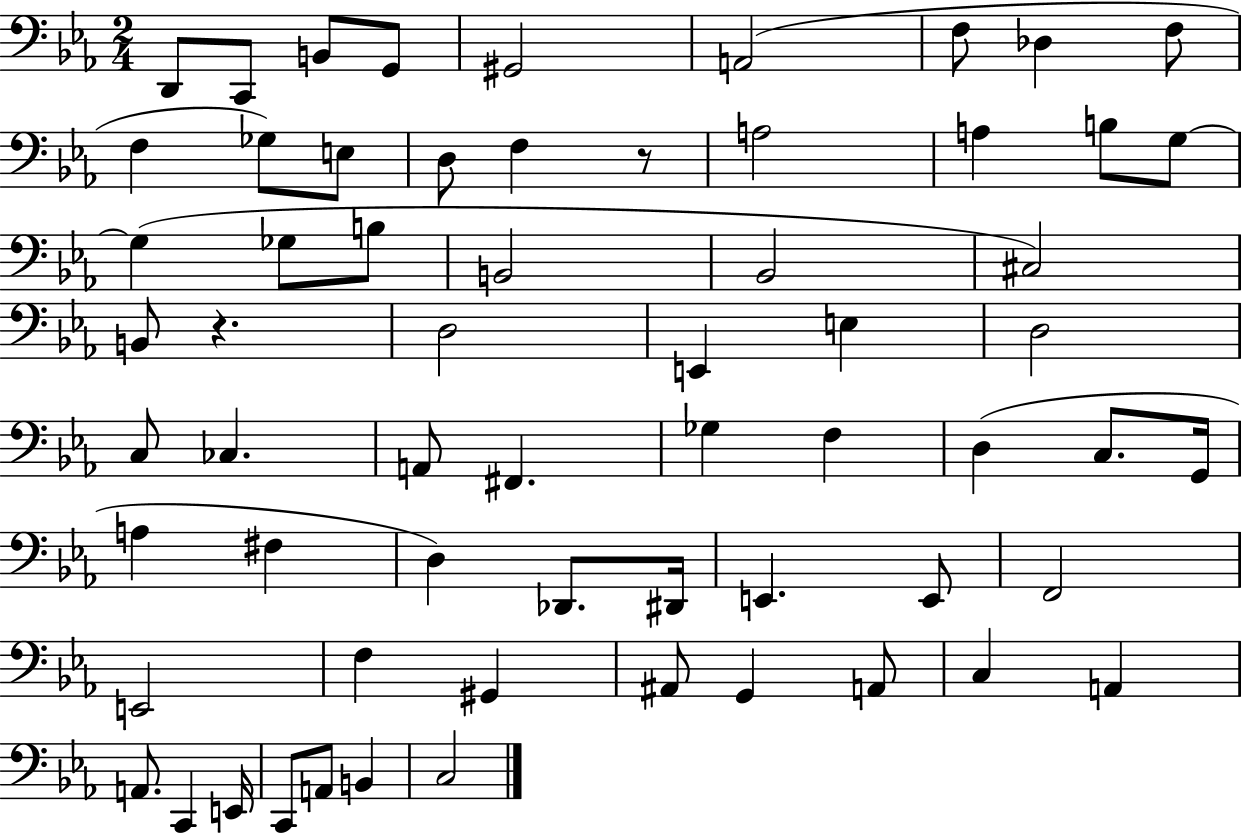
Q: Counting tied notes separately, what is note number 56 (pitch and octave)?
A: C2